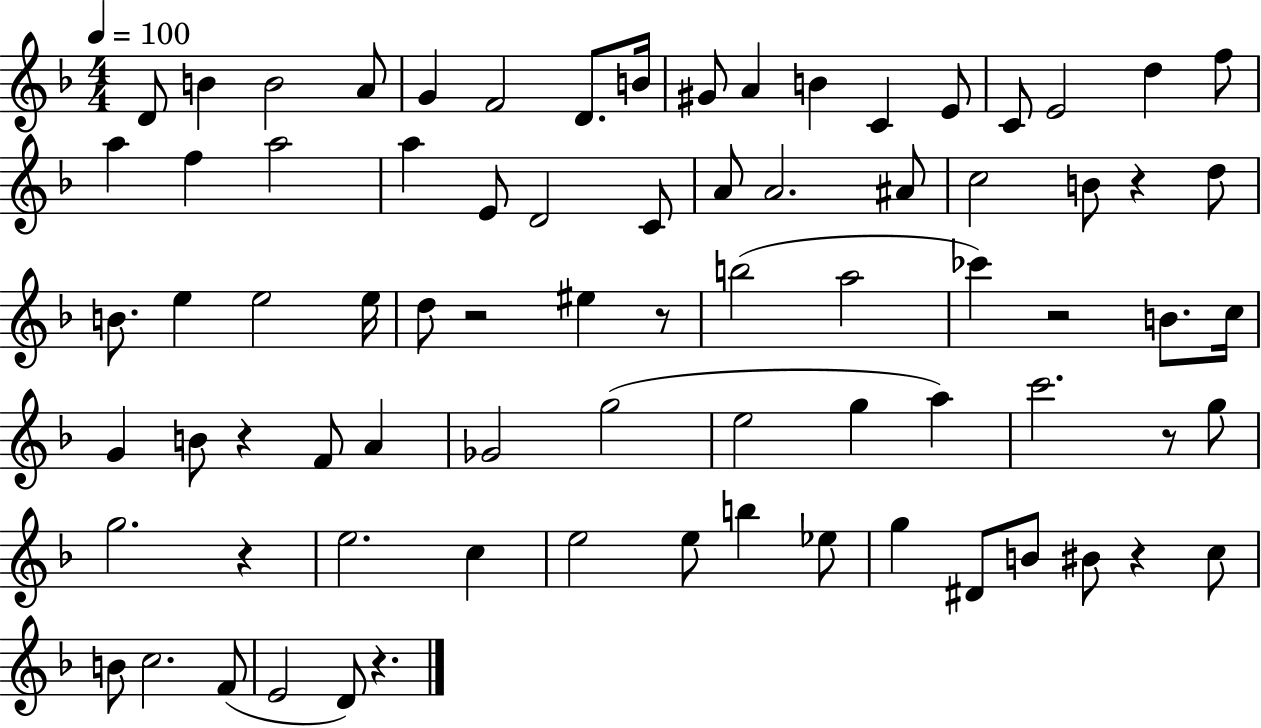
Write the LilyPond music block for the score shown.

{
  \clef treble
  \numericTimeSignature
  \time 4/4
  \key f \major
  \tempo 4 = 100
  d'8 b'4 b'2 a'8 | g'4 f'2 d'8. b'16 | gis'8 a'4 b'4 c'4 e'8 | c'8 e'2 d''4 f''8 | \break a''4 f''4 a''2 | a''4 e'8 d'2 c'8 | a'8 a'2. ais'8 | c''2 b'8 r4 d''8 | \break b'8. e''4 e''2 e''16 | d''8 r2 eis''4 r8 | b''2( a''2 | ces'''4) r2 b'8. c''16 | \break g'4 b'8 r4 f'8 a'4 | ges'2 g''2( | e''2 g''4 a''4) | c'''2. r8 g''8 | \break g''2. r4 | e''2. c''4 | e''2 e''8 b''4 ees''8 | g''4 dis'8 b'8 bis'8 r4 c''8 | \break b'8 c''2. f'8( | e'2 d'8) r4. | \bar "|."
}